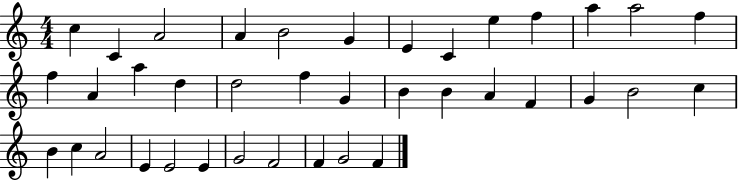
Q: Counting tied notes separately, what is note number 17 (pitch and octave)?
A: D5